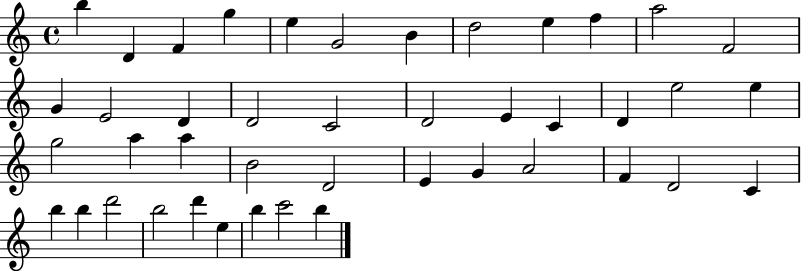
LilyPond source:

{
  \clef treble
  \time 4/4
  \defaultTimeSignature
  \key c \major
  b''4 d'4 f'4 g''4 | e''4 g'2 b'4 | d''2 e''4 f''4 | a''2 f'2 | \break g'4 e'2 d'4 | d'2 c'2 | d'2 e'4 c'4 | d'4 e''2 e''4 | \break g''2 a''4 a''4 | b'2 d'2 | e'4 g'4 a'2 | f'4 d'2 c'4 | \break b''4 b''4 d'''2 | b''2 d'''4 e''4 | b''4 c'''2 b''4 | \bar "|."
}